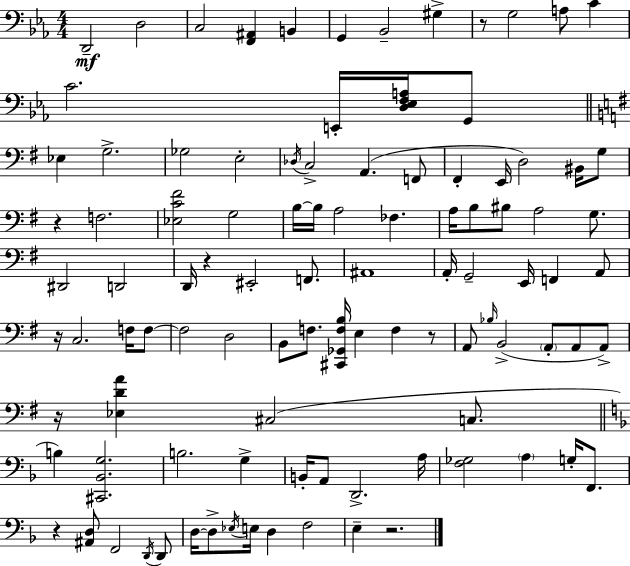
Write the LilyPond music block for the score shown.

{
  \clef bass
  \numericTimeSignature
  \time 4/4
  \key ees \major
  d,2--\mf d2 | c2 <f, ais,>4 b,4 | g,4 bes,2-- gis4-> | r8 g2 a8 c'4 | \break c'2. e,16-. <d ees f a>16 g,8 | \bar "||" \break \key e \minor ees4 g2.-> | ges2 e2-. | \acciaccatura { des16 } c2-> a,4.( f,8 | fis,4-. e,16 d2) bis,16 g8 | \break r4 f2. | <ees c' fis'>2 g2 | b16~ b16 a2 fes4. | a16 b8 bis8 a2 g8. | \break dis,2 d,2 | d,16 r4 eis,2-. f,8. | ais,1 | a,16-. g,2-- e,16 f,4 a,8 | \break r16 c2. f16 f8~ | f2 d2 | b,8 f8. <cis, ges, f b>16 e4 f4 r8 | a,8 \grace { bes16 } b,2->( \parenthesize a,8-. a,8 a,8->) | \break r16 <ees d' a'>4 cis2( c8. | \bar "||" \break \key f \major b4) <cis, bes, g>2. | b2. g4-> | b,16-. a,8 d,2.-> a16 | <f ges>2 \parenthesize a4 g16-. f,8. | \break r4 <ais, d>8 f,2 \acciaccatura { d,16 } d,8 | d16~ d8-> \acciaccatura { ees16 } e16 d4 f2 | e4-- r2. | \bar "|."
}